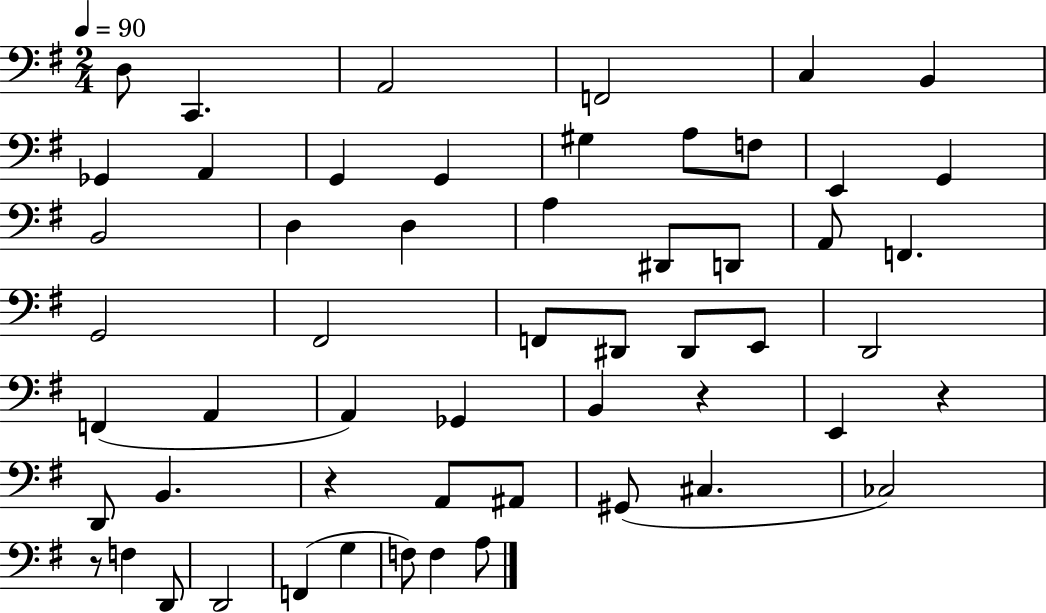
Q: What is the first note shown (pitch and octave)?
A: D3